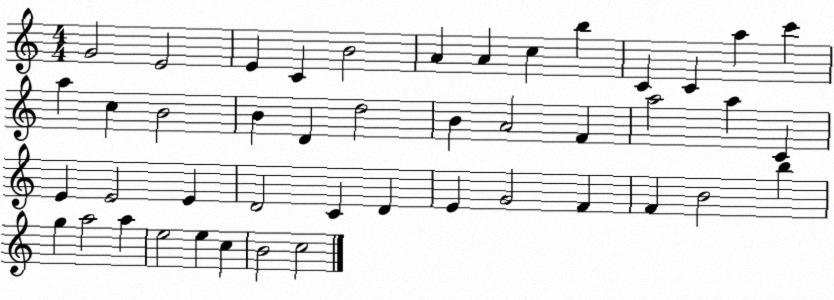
X:1
T:
M:4/4
L:1/8
K:C
G4 E4 | E2 C2 B4 | A2 A2 c2 b2 | C2 C2 a2 c'2 |
a2 c2 B4 | B2 D2 d4 | B2 A4 F2 | a4 a2 C2 |
E2 E4 E2 | D4 C2 D2 | E2 G4 F2 | F2 B4 b2 |
g2 a4 a2 | e4 e2 c2 | B4 c4 |]